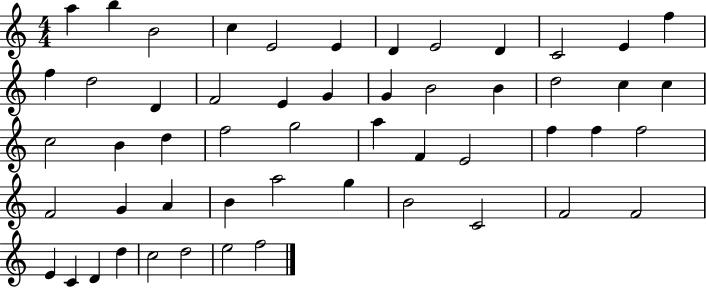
{
  \clef treble
  \numericTimeSignature
  \time 4/4
  \key c \major
  a''4 b''4 b'2 | c''4 e'2 e'4 | d'4 e'2 d'4 | c'2 e'4 f''4 | \break f''4 d''2 d'4 | f'2 e'4 g'4 | g'4 b'2 b'4 | d''2 c''4 c''4 | \break c''2 b'4 d''4 | f''2 g''2 | a''4 f'4 e'2 | f''4 f''4 f''2 | \break f'2 g'4 a'4 | b'4 a''2 g''4 | b'2 c'2 | f'2 f'2 | \break e'4 c'4 d'4 d''4 | c''2 d''2 | e''2 f''2 | \bar "|."
}